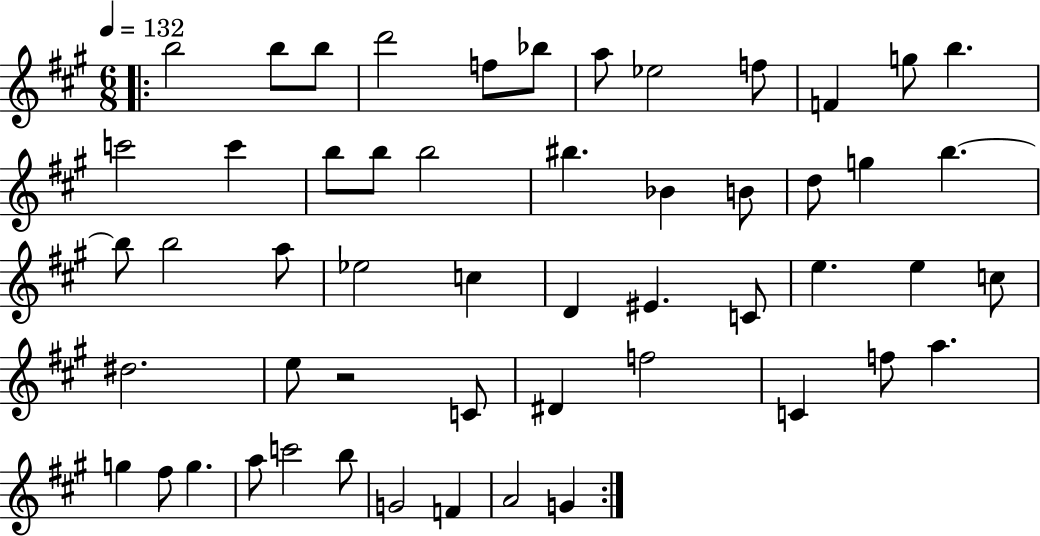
{
  \clef treble
  \numericTimeSignature
  \time 6/8
  \key a \major
  \tempo 4 = 132
  \repeat volta 2 { \bar ".|:" b''2 b''8 b''8 | d'''2 f''8 bes''8 | a''8 ees''2 f''8 | f'4 g''8 b''4. | \break c'''2 c'''4 | b''8 b''8 b''2 | bis''4. bes'4 b'8 | d''8 g''4 b''4.~ | \break b''8 b''2 a''8 | ees''2 c''4 | d'4 eis'4. c'8 | e''4. e''4 c''8 | \break dis''2. | e''8 r2 c'8 | dis'4 f''2 | c'4 f''8 a''4. | \break g''4 fis''8 g''4. | a''8 c'''2 b''8 | g'2 f'4 | a'2 g'4 | \break }
}